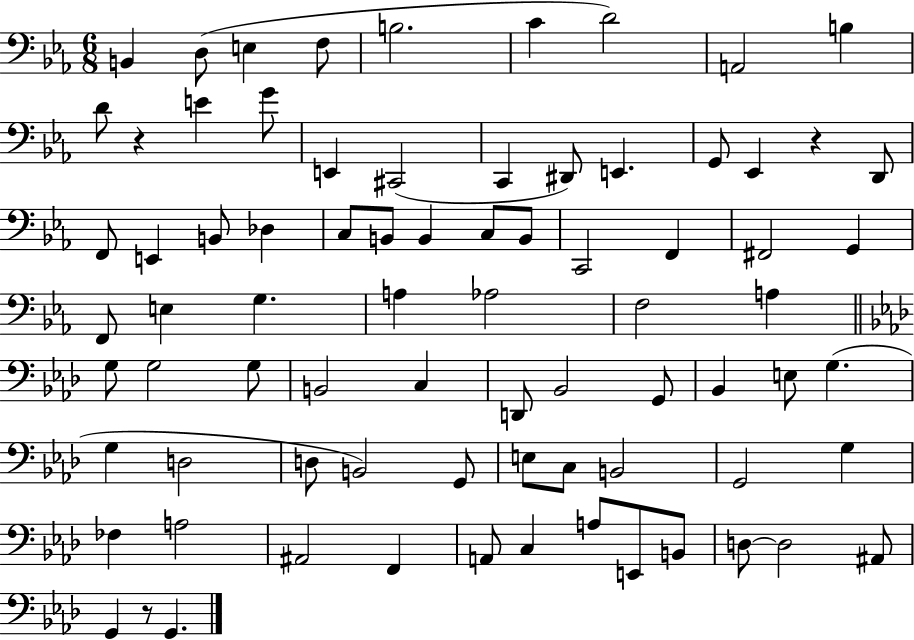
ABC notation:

X:1
T:
M:6/8
L:1/8
K:Eb clef=bass
=B,,2 (D, =E,2 F, | =B,6 | C2 D4) | =A,,4 =B,2 |
D z2 =E2 G | =E,,2 (^C,,4 | C,,2 ^D,,) =E,,3 | G,, E,,2 z2 D,, |
F,, =E,,2 =B,, _D,2 | C, =B,, =B,,2 C, =B,, | C,,4 F,,2 | ^F,,4 G,,2 |
F,, =E,2 G,3 | =A,2 _A,4 | F,4 =A,2 ||
K:Ab clef=bass
G, G,4 G, | =B,,4 C,2 | =D,, B,,4 G,, | B,,2 =E, (G,3 |
G,2 =D,4 | =D, =B,,4) G,, | =E, C, =B,,4 | G,,4 G,2 |
_F,2 =A,4 | ^A,,4 F,,2 | =A,, C,2 =A, =E,, =B,, | =D,- =D,4 ^A,, |
G,,2 z G,,3 |]